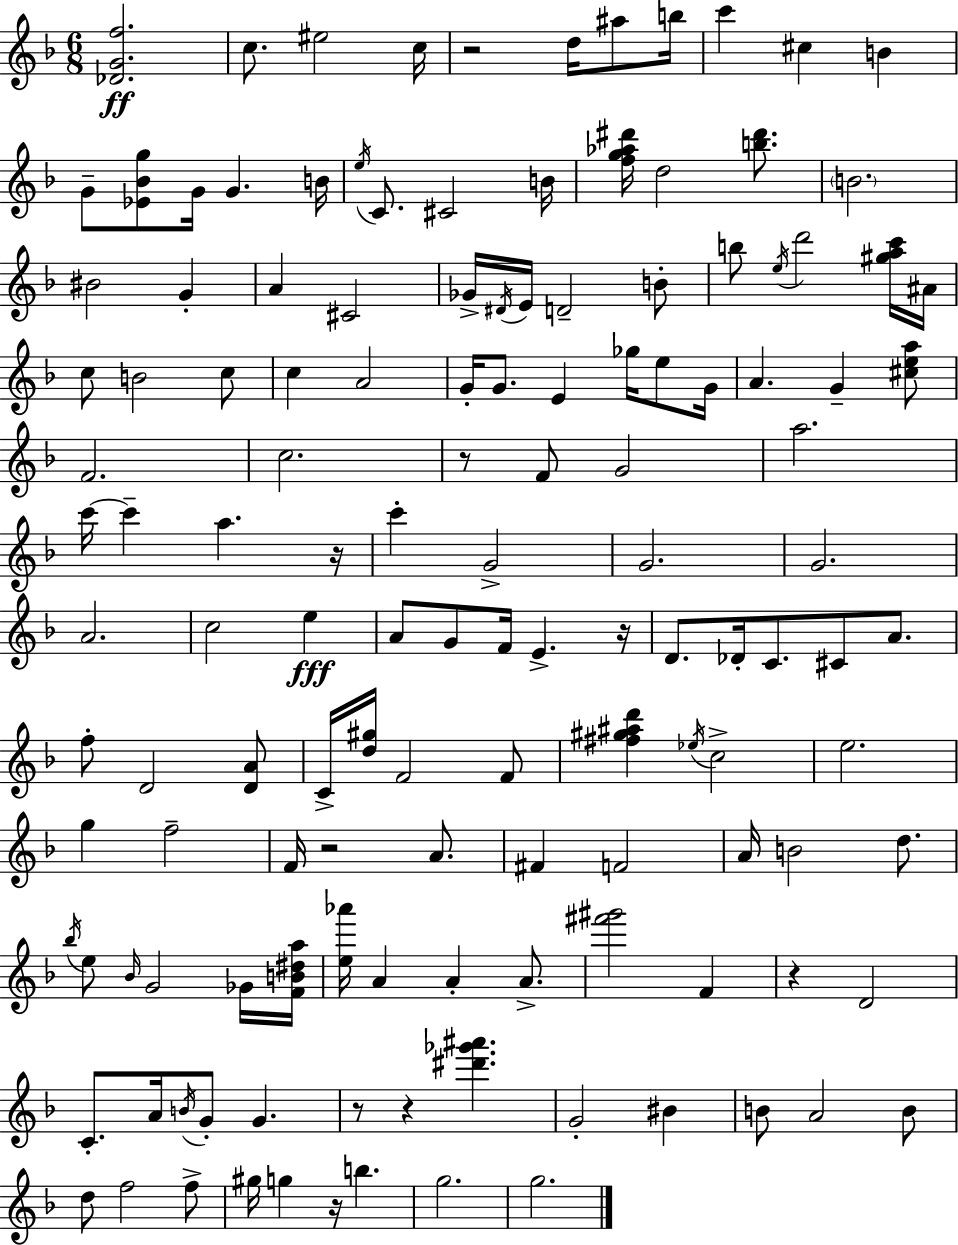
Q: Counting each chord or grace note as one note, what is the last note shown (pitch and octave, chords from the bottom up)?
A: G5